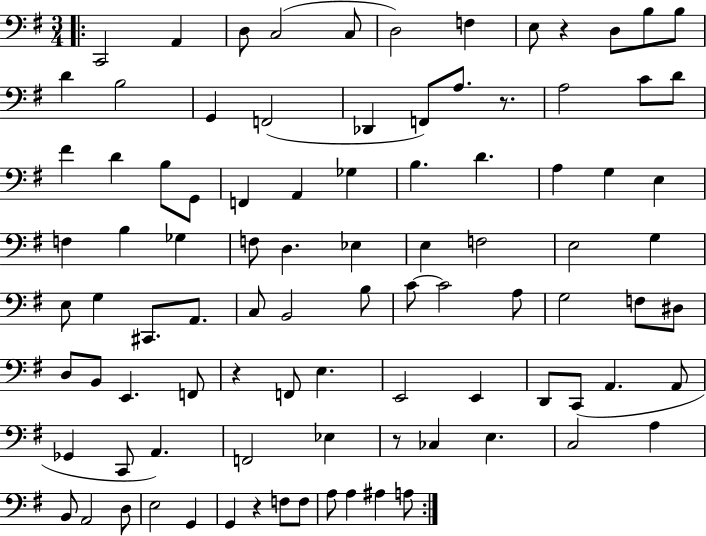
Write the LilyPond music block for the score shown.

{
  \clef bass
  \numericTimeSignature
  \time 3/4
  \key g \major
  \repeat volta 2 { \bar ".|:" c,2 a,4 | d8 c2( c8 | d2) f4 | e8 r4 d8 b8 b8 | \break d'4 b2 | g,4 f,2( | des,4 f,8) a8. r8. | a2 c'8 d'8 | \break fis'4 d'4 b8 g,8 | f,4 a,4 ges4 | b4. d'4. | a4 g4 e4 | \break f4 b4 ges4 | f8 d4. ees4 | e4 f2 | e2 g4 | \break e8 g4 cis,8. a,8. | c8 b,2 b8 | c'8~ c'2 a8 | g2 f8 dis8 | \break d8 b,8 e,4. f,8 | r4 f,8 e4. | e,2 e,4 | d,8 c,8( a,4. a,8 | \break ges,4 c,8 a,4.) | f,2 ees4 | r8 ces4 e4. | c2 a4 | \break b,8 a,2 d8 | e2 g,4 | g,4 r4 f8 f8 | a8 a4 ais4 a8 | \break }
}